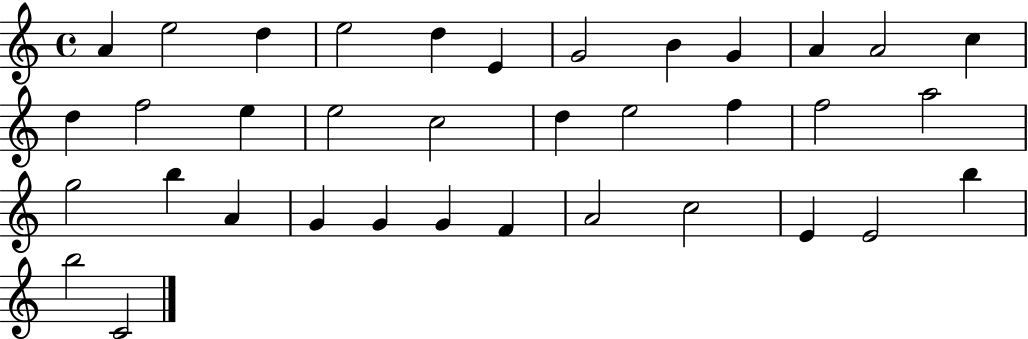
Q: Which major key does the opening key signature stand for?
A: C major